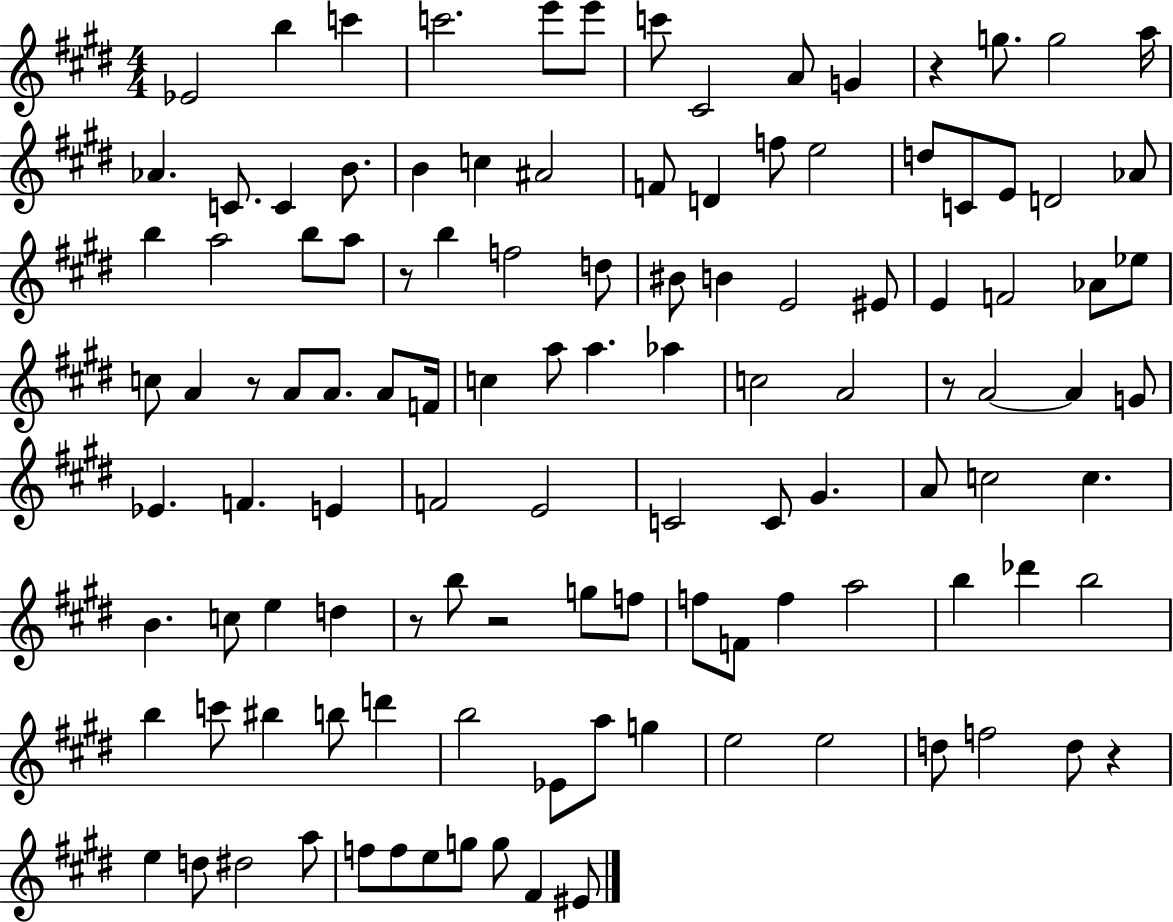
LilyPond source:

{
  \clef treble
  \numericTimeSignature
  \time 4/4
  \key e \major
  ees'2 b''4 c'''4 | c'''2. e'''8 e'''8 | c'''8 cis'2 a'8 g'4 | r4 g''8. g''2 a''16 | \break aes'4. c'8. c'4 b'8. | b'4 c''4 ais'2 | f'8 d'4 f''8 e''2 | d''8 c'8 e'8 d'2 aes'8 | \break b''4 a''2 b''8 a''8 | r8 b''4 f''2 d''8 | bis'8 b'4 e'2 eis'8 | e'4 f'2 aes'8 ees''8 | \break c''8 a'4 r8 a'8 a'8. a'8 f'16 | c''4 a''8 a''4. aes''4 | c''2 a'2 | r8 a'2~ a'4 g'8 | \break ees'4. f'4. e'4 | f'2 e'2 | c'2 c'8 gis'4. | a'8 c''2 c''4. | \break b'4. c''8 e''4 d''4 | r8 b''8 r2 g''8 f''8 | f''8 f'8 f''4 a''2 | b''4 des'''4 b''2 | \break b''4 c'''8 bis''4 b''8 d'''4 | b''2 ees'8 a''8 g''4 | e''2 e''2 | d''8 f''2 d''8 r4 | \break e''4 d''8 dis''2 a''8 | f''8 f''8 e''8 g''8 g''8 fis'4 eis'8 | \bar "|."
}